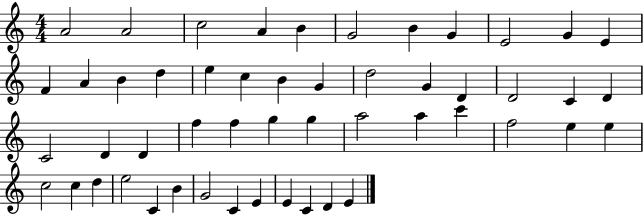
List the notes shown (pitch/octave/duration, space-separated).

A4/h A4/h C5/h A4/q B4/q G4/h B4/q G4/q E4/h G4/q E4/q F4/q A4/q B4/q D5/q E5/q C5/q B4/q G4/q D5/h G4/q D4/q D4/h C4/q D4/q C4/h D4/q D4/q F5/q F5/q G5/q G5/q A5/h A5/q C6/q F5/h E5/q E5/q C5/h C5/q D5/q E5/h C4/q B4/q G4/h C4/q E4/q E4/q C4/q D4/q E4/q